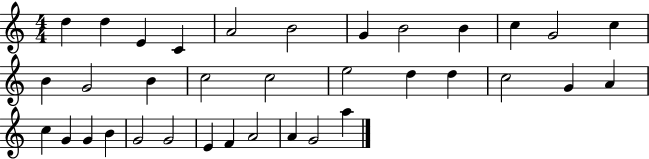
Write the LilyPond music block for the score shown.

{
  \clef treble
  \numericTimeSignature
  \time 4/4
  \key c \major
  d''4 d''4 e'4 c'4 | a'2 b'2 | g'4 b'2 b'4 | c''4 g'2 c''4 | \break b'4 g'2 b'4 | c''2 c''2 | e''2 d''4 d''4 | c''2 g'4 a'4 | \break c''4 g'4 g'4 b'4 | g'2 g'2 | e'4 f'4 a'2 | a'4 g'2 a''4 | \break \bar "|."
}